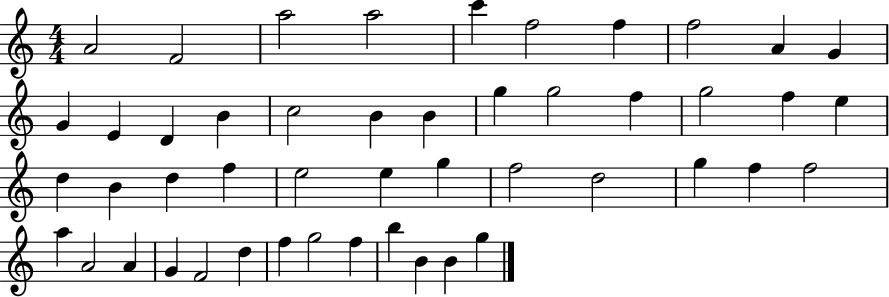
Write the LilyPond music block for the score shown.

{
  \clef treble
  \numericTimeSignature
  \time 4/4
  \key c \major
  a'2 f'2 | a''2 a''2 | c'''4 f''2 f''4 | f''2 a'4 g'4 | \break g'4 e'4 d'4 b'4 | c''2 b'4 b'4 | g''4 g''2 f''4 | g''2 f''4 e''4 | \break d''4 b'4 d''4 f''4 | e''2 e''4 g''4 | f''2 d''2 | g''4 f''4 f''2 | \break a''4 a'2 a'4 | g'4 f'2 d''4 | f''4 g''2 f''4 | b''4 b'4 b'4 g''4 | \break \bar "|."
}